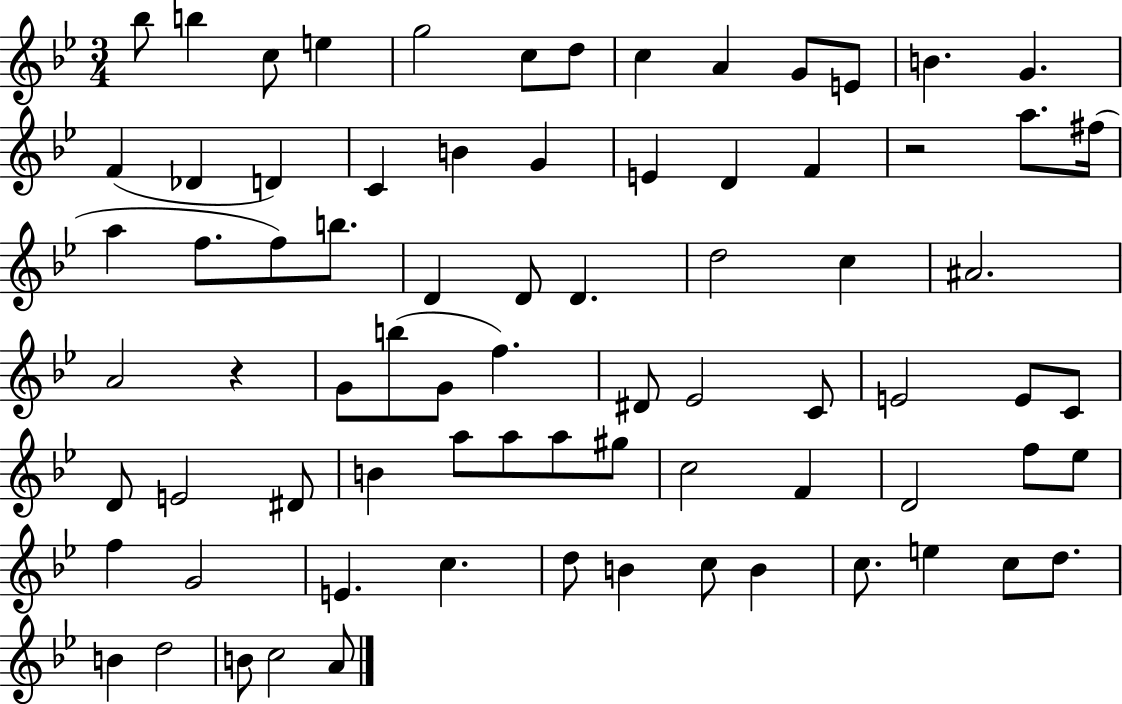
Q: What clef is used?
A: treble